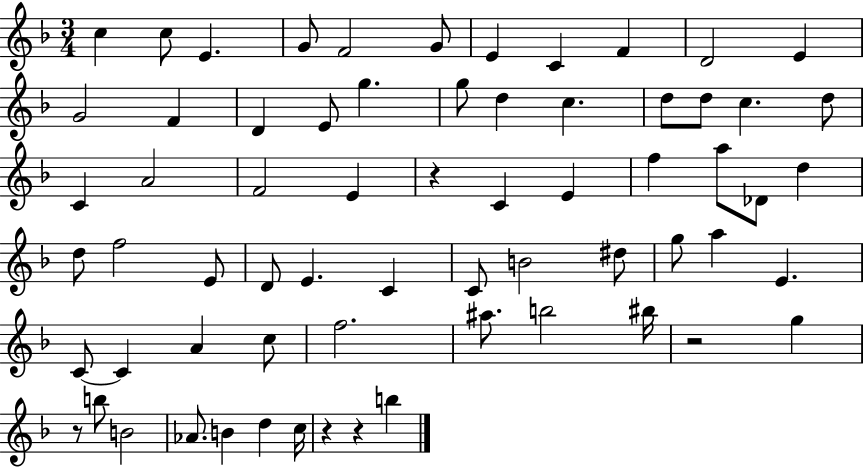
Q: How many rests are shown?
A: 5